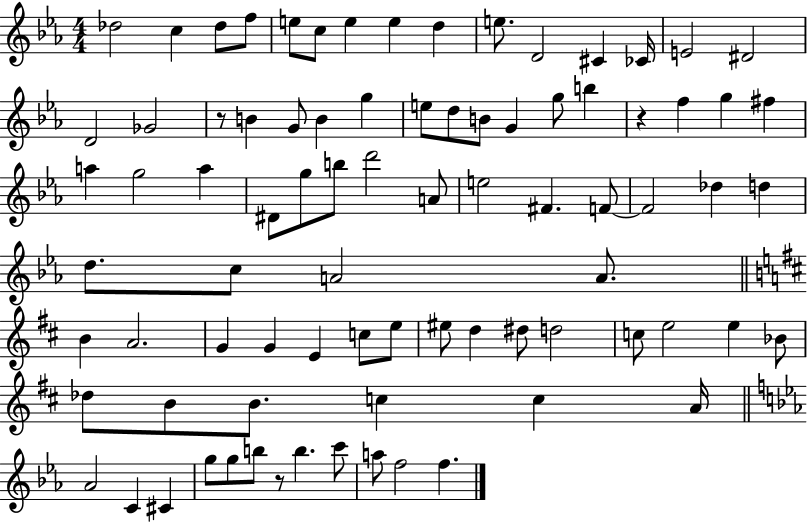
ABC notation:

X:1
T:
M:4/4
L:1/8
K:Eb
_d4 c2 _d f | =e c =e2 =e2 d2 | =e3/2 D4 ^C2 _C/2 | =E4 ^D4 |
D4 _G4 | z =B2 G =B2 g2 | =e d =B G2 g =b2 | z2 f2 g2 ^f2 |
=a2 g4 =a2 | ^D g =b =d'4 =A | =e4 ^F3 =F- | F4 _d2 =d2 |
d3/2 c =A4 =A3/2 ||
K:D
B2 A6 | G2 G2 E2 =c e | ^e d2 ^d =d4 | =c e4 e2 _B |
_d B B3/2 =c2 =c2 A/2 ||
K:Eb
A4 C2 ^C2 | g g =b z =b3 c' | =a f4 f3 |]